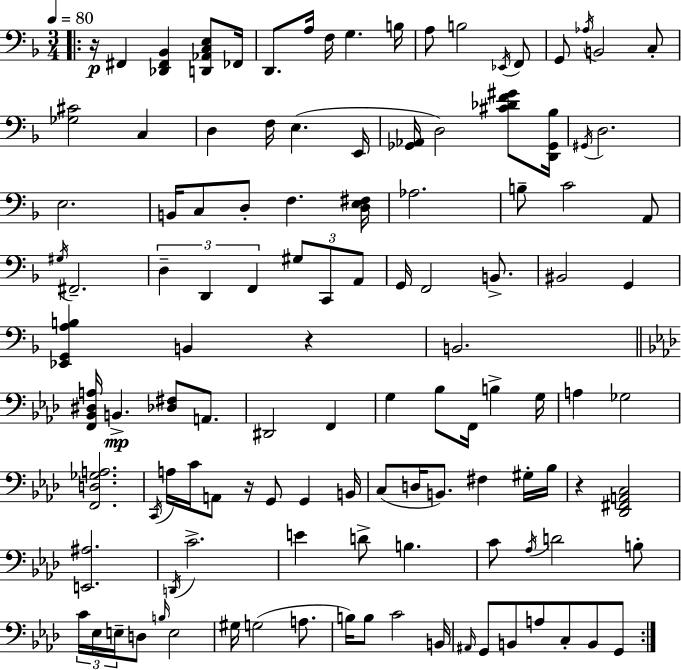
{
  \clef bass
  \numericTimeSignature
  \time 3/4
  \key d \minor
  \tempo 4 = 80
  \repeat volta 2 { \bar ".|:" r16\p fis,4 <des, fis, bes,>4 <d, aes, c e>8 fes,16 | d,8. a16 f16 g4. b16 | a8 b2 \acciaccatura { ees,16 } f,8 | g,8 \acciaccatura { aes16 } b,2 c8-. | \break <ges cis'>2 c4 | d4 f16 e4.( e,16 | <ges, aes,>16 d2) <cis' des' f' gis'>8 <d, ges, bes>16 | \acciaccatura { gis,16 } d2. | \break e2. | b,16 c8 d8-. f4. <d e fis>16 | aes2. | b8-- c'2 a,8 | \break \acciaccatura { gis16 } fis,2.-- | \tuplet 3/2 { d4-- d,4 f,4 } \tuplet 3/2 { gis8 c,8 a,8 } | g,16 f,2 b,8.-> | bis,2 g,4 | \break <ees, g, a b>4 b,4 r4 | b,2. | \bar "||" \break \key f \minor <f, bes, dis a>16 b,4.->\mp <des fis>8 a,8. | dis,2 f,4 | g4 bes8 f,16 b4-> g16 | a4 ges2 | \break <f, d ges a>2. | \acciaccatura { c,16 } a16 c'16 a,8 r16 g,8 g,4 b,16 | c8( d16 b,8.) fis4 gis16-. bes16 | r4 <des, fis, a, c>2 | \break <e, ais>2. | \acciaccatura { d,16 } c'2.-> | e'4 d'8-> b4. | c'8 \acciaccatura { aes16 } d'2 b8-. | \break \tuplet 3/2 { c'16 ees16 e16-- } d8 \grace { b16 } e2 | gis16 g2( a8. | b16) b8 c'2 b,16 | \grace { ais,16 } g,8 b,8 a8 c8-. b,8 g,8 | \break }
}